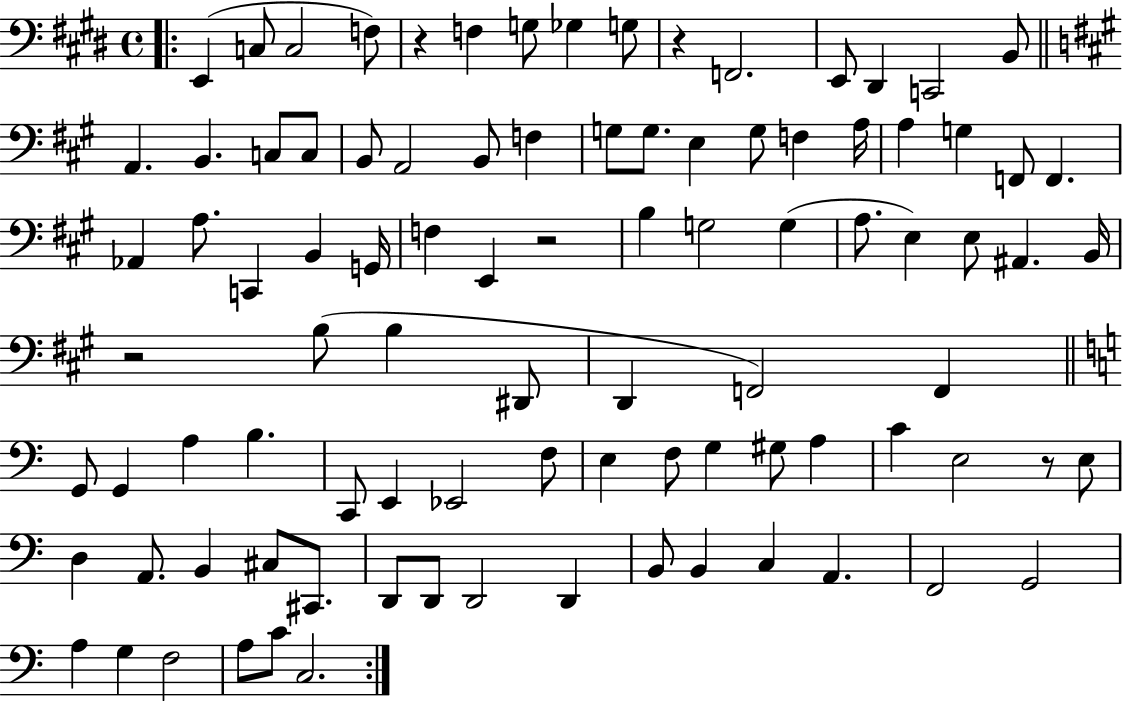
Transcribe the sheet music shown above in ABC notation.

X:1
T:
M:C
L:1/8
K:E clef=bass
|: (E,,2 =C, =C,4 =F,) | z2 =F,2 =G, _G,2 =G, | z2 =F,,6 | E,, D,,2 =C,,4 B,, ||
K:A clef=bass
A,,3 B,,3 =C, =C, | B,, A,,4 B,, =F,2 | =G, =G,3/2 E,2 =G, =F,2 A,/2 | A,2 =G,2 =F,, =F,,3 |
_A,,2 =A,3/2 =C,,2 B,,2 =G,,/2 | =F,2 E,,2 z4 | B,2 =G,4 (=G,2 | A,3/2 E,2) E, ^A,,3 B,,/2 |
z4 (B, B,2 ^D,, | D,,2 =F,,4) =F,,2 ||
K:Am clef=bass
G,, G,,2 A,2 B,3 | C,, E,,2 _E,,4 F, | E,2 F, G,2 ^G, A,2 | C2 E,4 z E, |
D,2 A,,3/2 B,,2 ^C, ^C,,3/2 | D,, D,, D,,4 D,,2 | B,, B,,2 C,2 A,,3 | F,,4 G,,4 |
A,2 G,2 F,4 | A, C C,6 :|